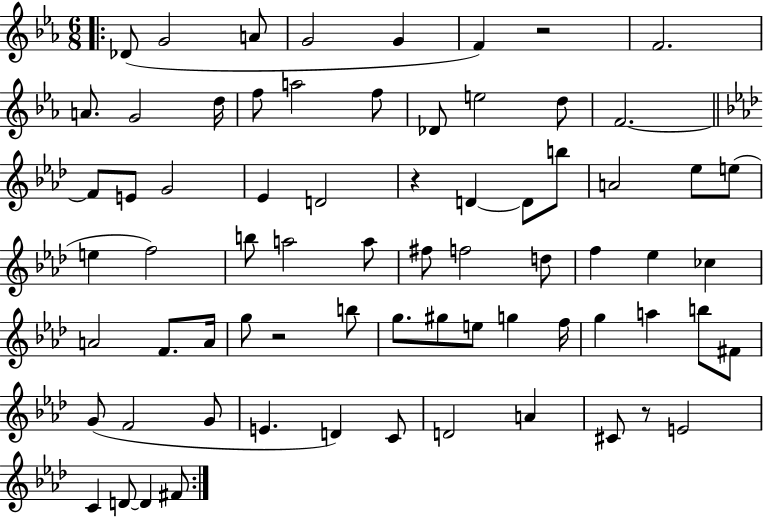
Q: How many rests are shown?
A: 4